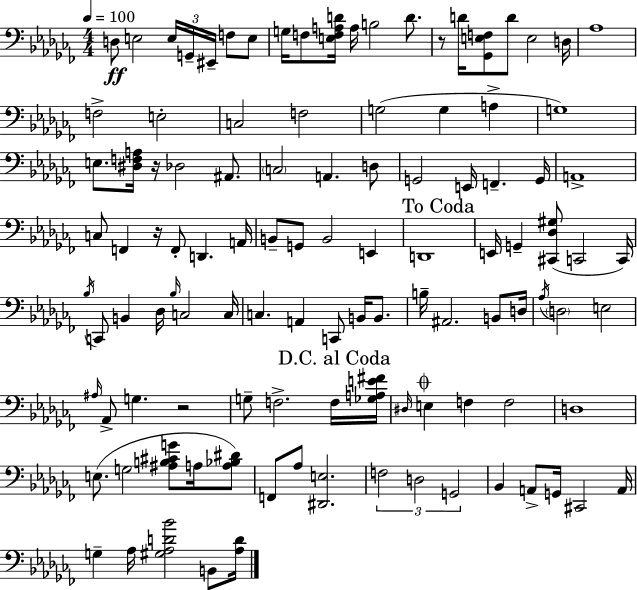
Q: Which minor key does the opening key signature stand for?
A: Ab minor